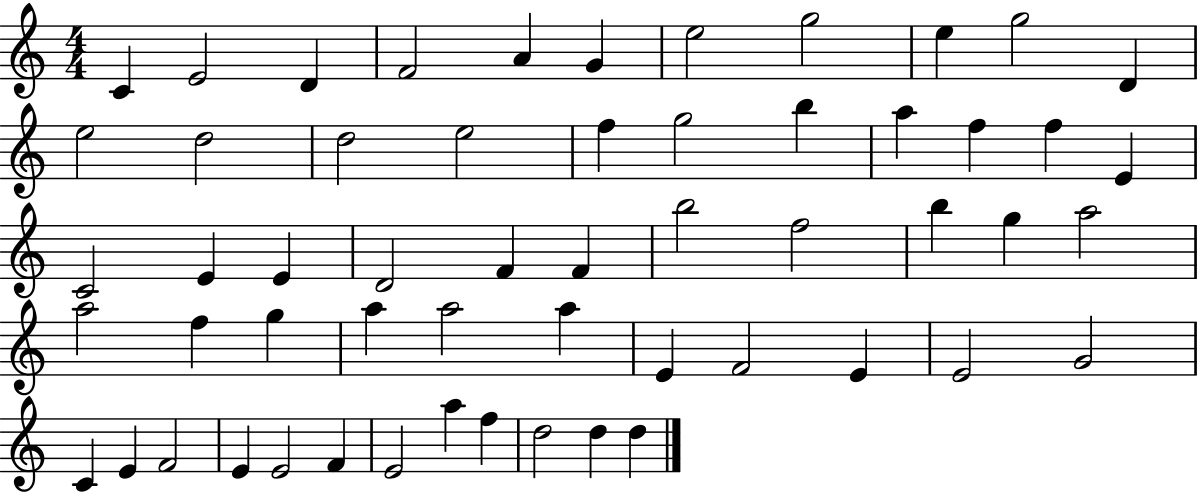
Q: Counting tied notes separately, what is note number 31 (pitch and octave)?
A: B5